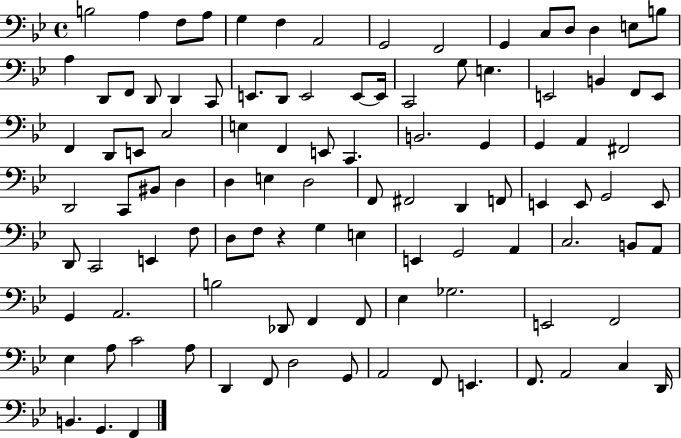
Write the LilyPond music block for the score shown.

{
  \clef bass
  \time 4/4
  \defaultTimeSignature
  \key bes \major
  b2 a4 f8 a8 | g4 f4 a,2 | g,2 f,2 | g,4 c8 d8 d4 e8 b8 | \break a4 d,8 f,8 d,8 d,4 c,8 | e,8. d,8 e,2 e,8~ e,16 | c,2 g8 e4. | e,2 b,4 f,8 e,8 | \break f,4 d,8 e,8 c2 | e4 f,4 e,8 c,4. | b,2. g,4 | g,4 a,4 fis,2 | \break d,2 c,8 bis,8 d4 | d4 e4 d2 | f,8 fis,2 d,4 f,8 | e,4 e,8 g,2 e,8 | \break d,8 c,2 e,4 f8 | d8 f8 r4 g4 e4 | e,4 g,2 a,4 | c2. b,8 a,8 | \break g,4 a,2. | b2 des,8 f,4 f,8 | ees4 ges2. | e,2 f,2 | \break ees4 a8 c'2 a8 | d,4 f,8 d2 g,8 | a,2 f,8 e,4. | f,8. a,2 c4 d,16 | \break b,4. g,4. f,4 | \bar "|."
}